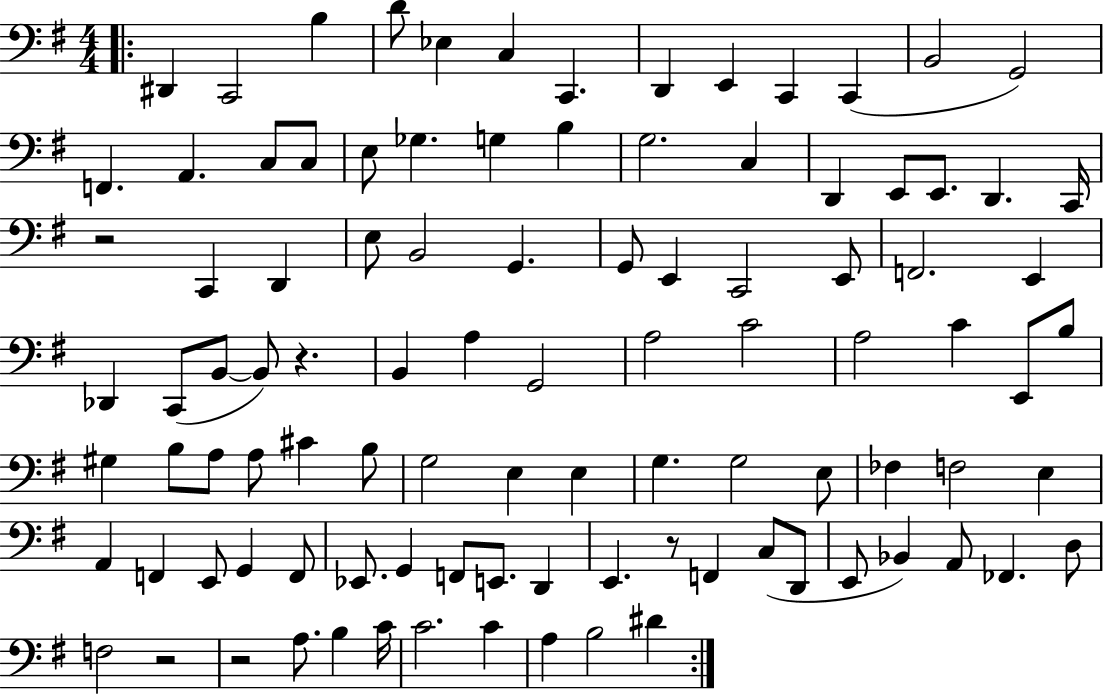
{
  \clef bass
  \numericTimeSignature
  \time 4/4
  \key g \major
  \repeat volta 2 { \bar ".|:" dis,4 c,2 b4 | d'8 ees4 c4 c,4. | d,4 e,4 c,4 c,4( | b,2 g,2) | \break f,4. a,4. c8 c8 | e8 ges4. g4 b4 | g2. c4 | d,4 e,8 e,8. d,4. c,16 | \break r2 c,4 d,4 | e8 b,2 g,4. | g,8 e,4 c,2 e,8 | f,2. e,4 | \break des,4 c,8( b,8~ b,8) r4. | b,4 a4 g,2 | a2 c'2 | a2 c'4 e,8 b8 | \break gis4 b8 a8 a8 cis'4 b8 | g2 e4 e4 | g4. g2 e8 | fes4 f2 e4 | \break a,4 f,4 e,8 g,4 f,8 | ees,8. g,4 f,8 e,8. d,4 | e,4. r8 f,4 c8( d,8 | e,8 bes,4) a,8 fes,4. d8 | \break f2 r2 | r2 a8. b4 c'16 | c'2. c'4 | a4 b2 dis'4 | \break }
}